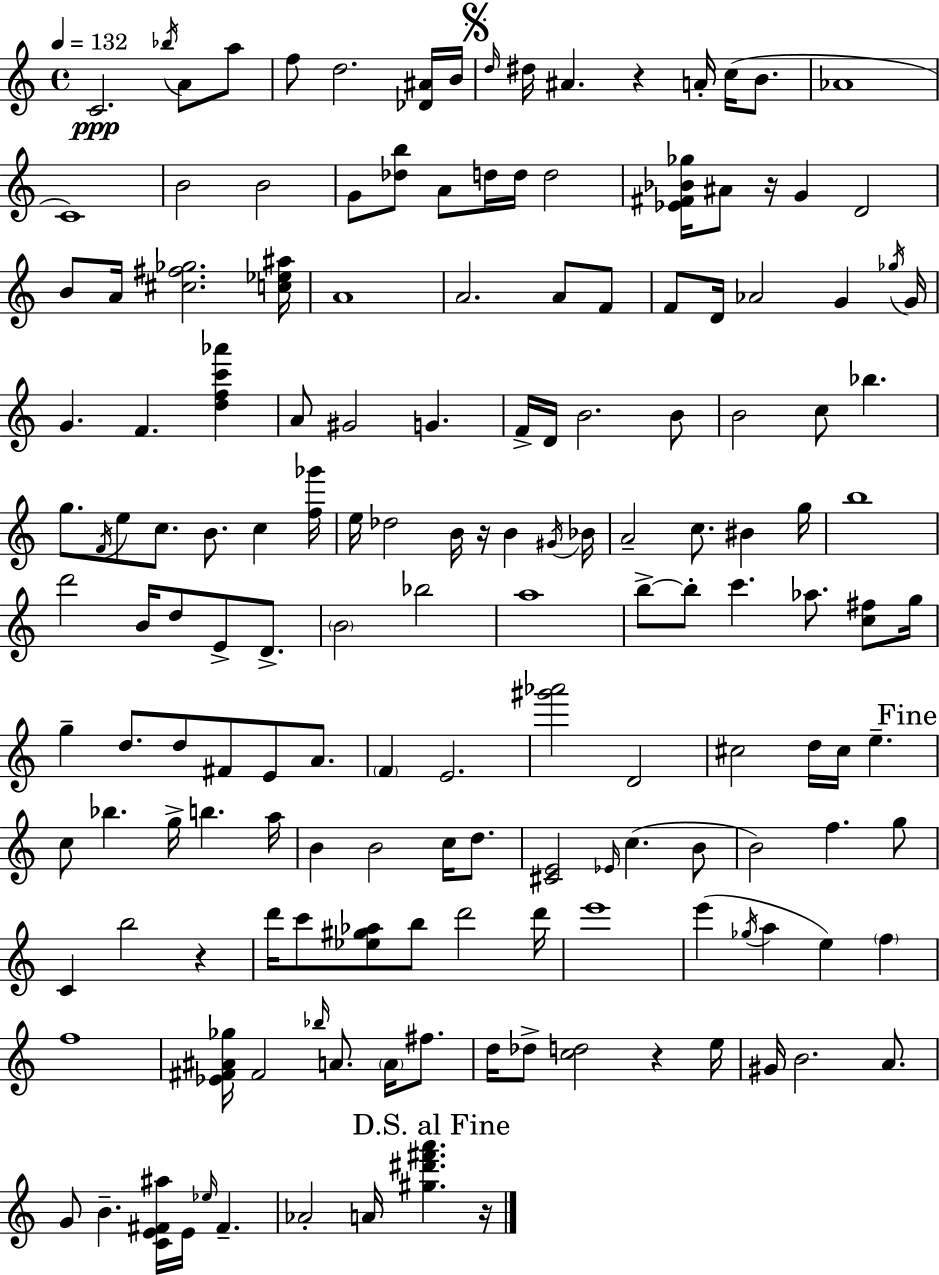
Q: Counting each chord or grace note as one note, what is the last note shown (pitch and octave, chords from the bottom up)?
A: [G#5,D#6,F#6,A6]